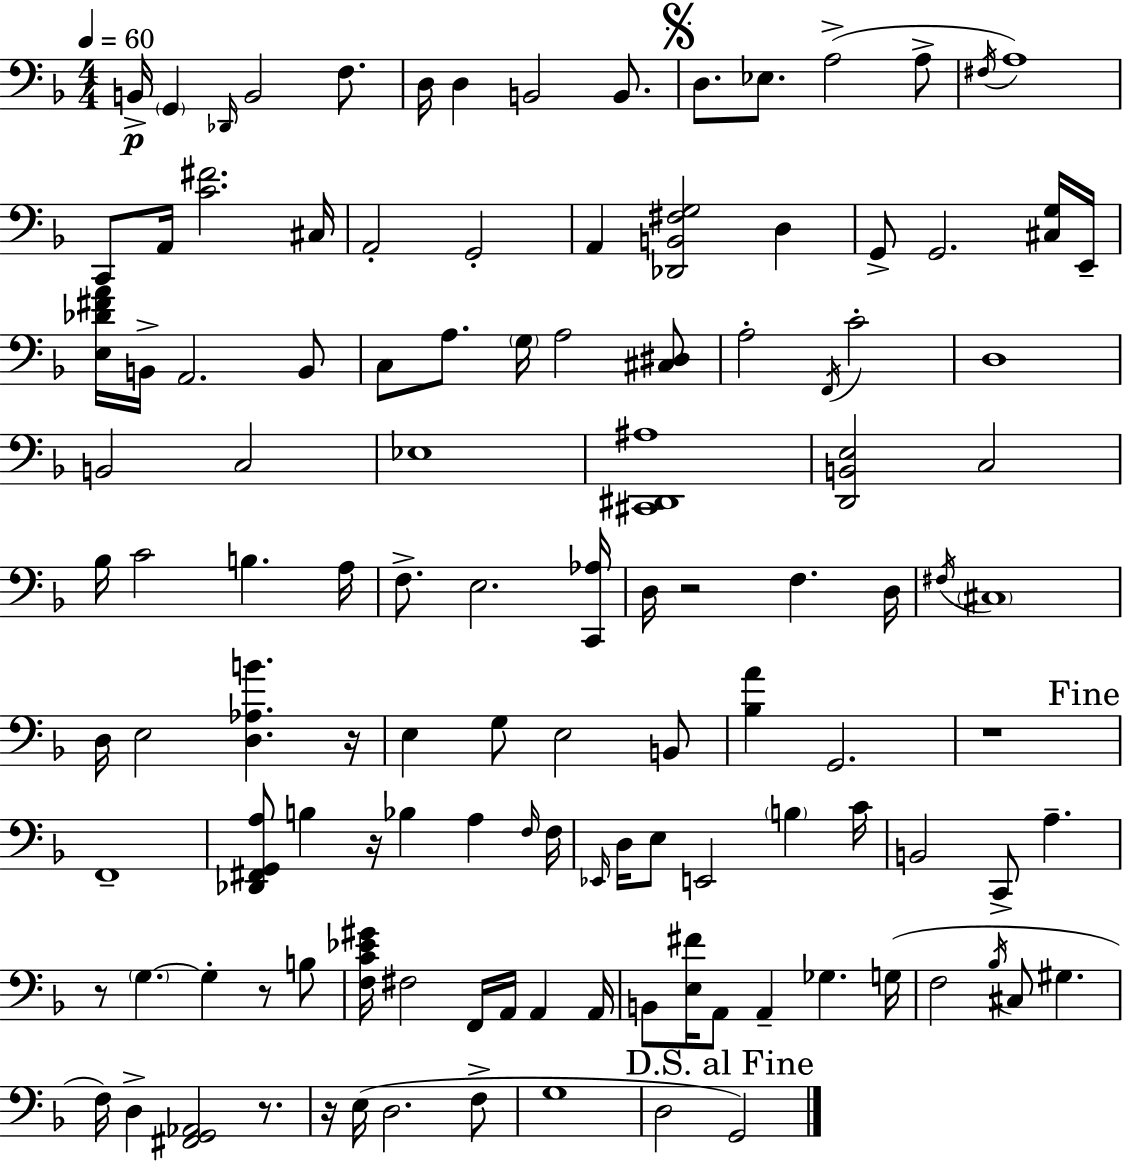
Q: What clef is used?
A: bass